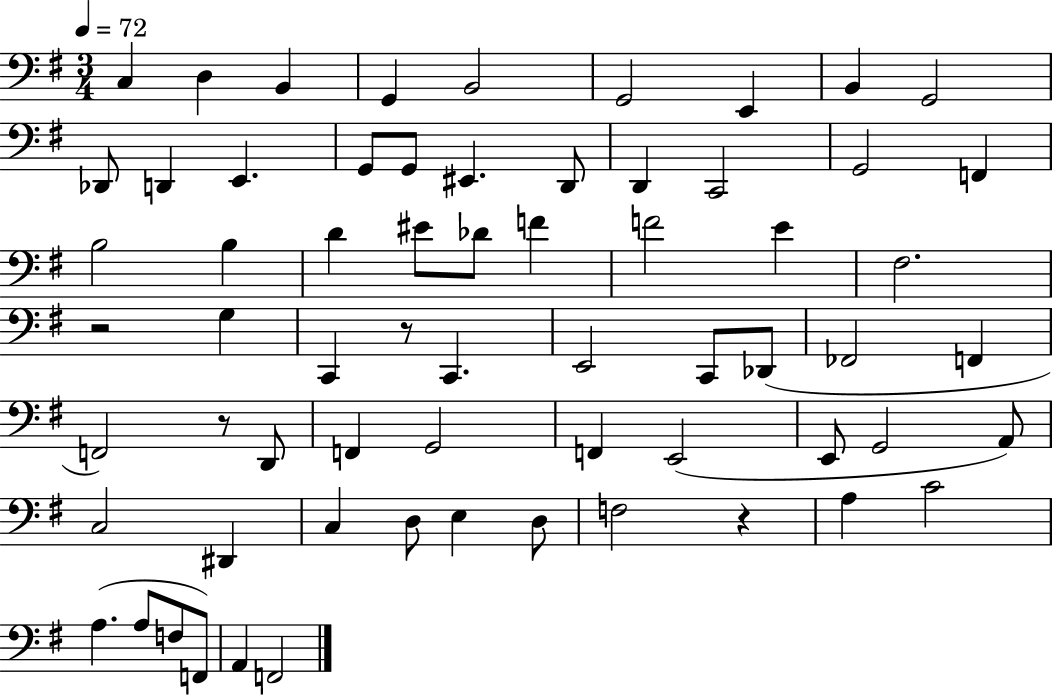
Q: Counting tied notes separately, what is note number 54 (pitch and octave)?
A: A3